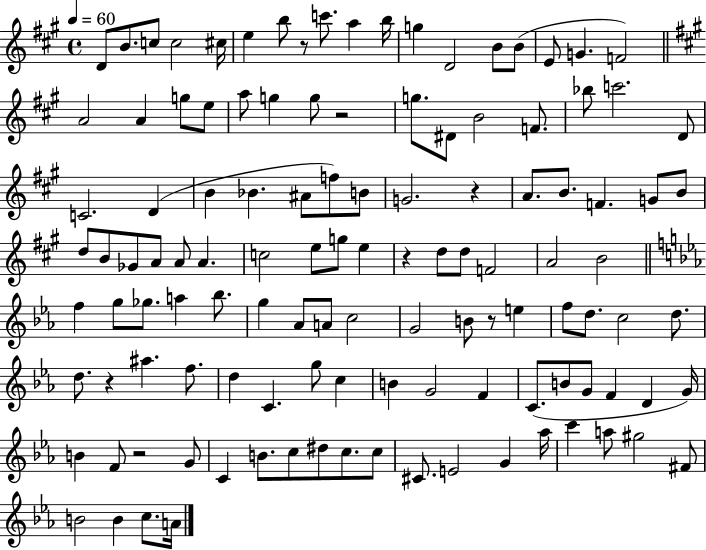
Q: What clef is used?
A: treble